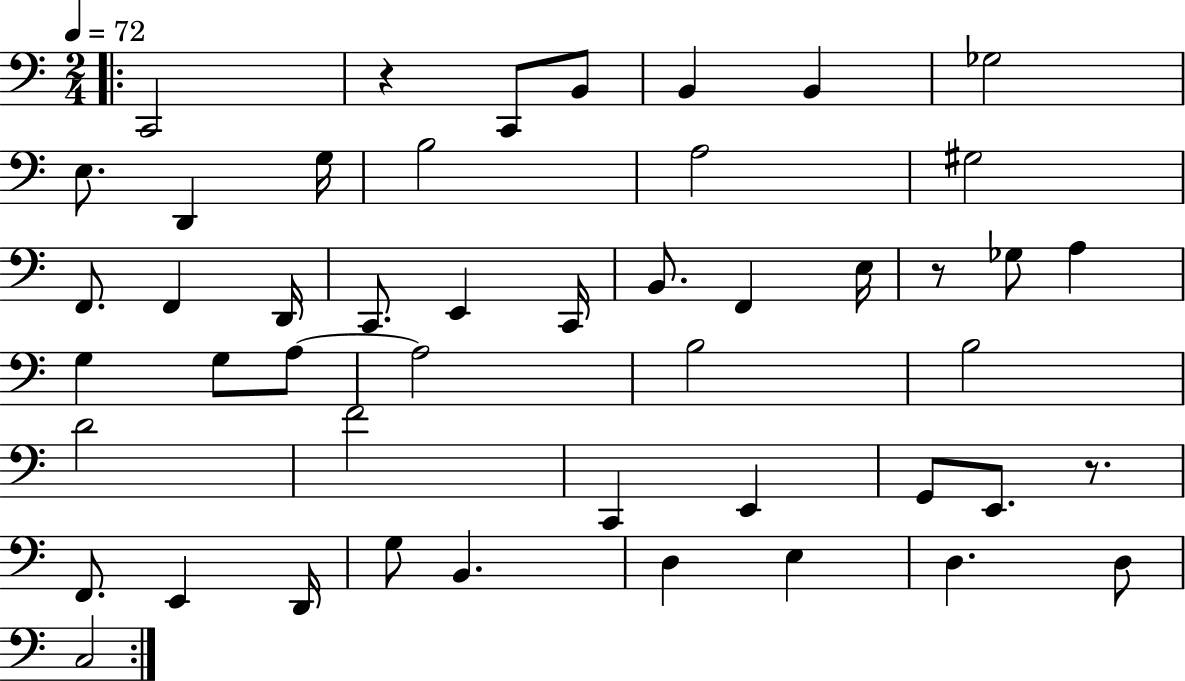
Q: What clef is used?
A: bass